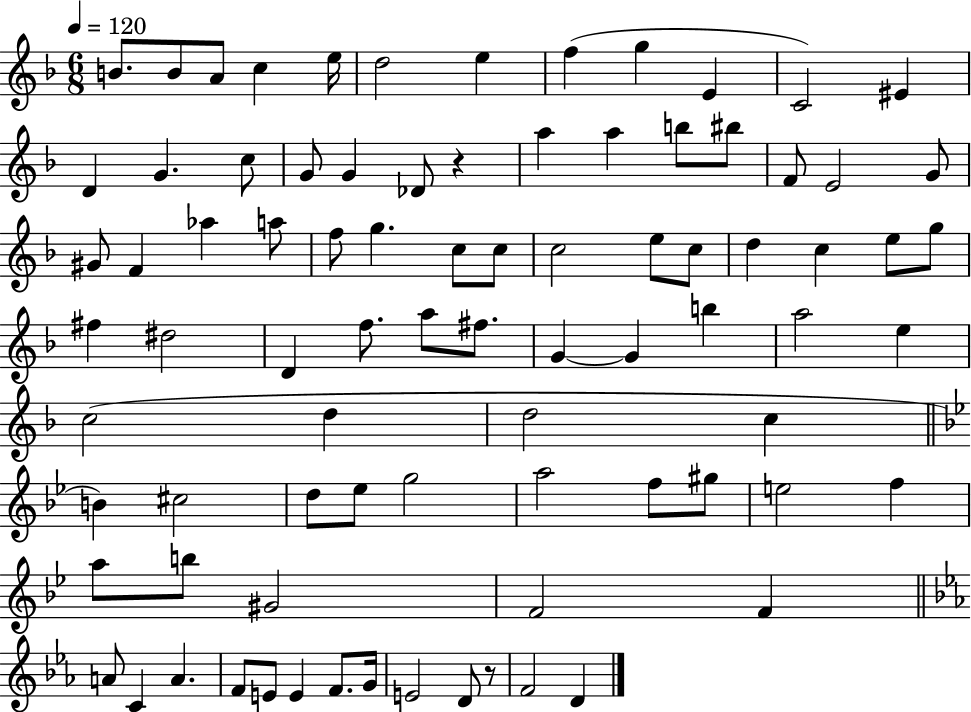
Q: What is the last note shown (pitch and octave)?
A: D4